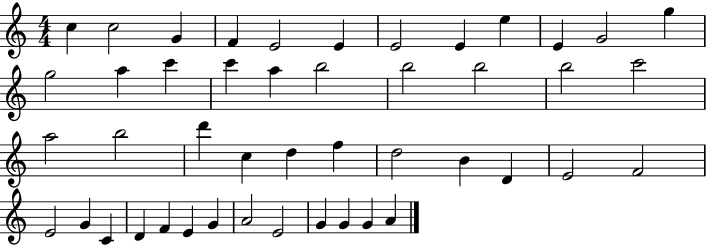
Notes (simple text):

C5/q C5/h G4/q F4/q E4/h E4/q E4/h E4/q E5/q E4/q G4/h G5/q G5/h A5/q C6/q C6/q A5/q B5/h B5/h B5/h B5/h C6/h A5/h B5/h D6/q C5/q D5/q F5/q D5/h B4/q D4/q E4/h F4/h E4/h G4/q C4/q D4/q F4/q E4/q G4/q A4/h E4/h G4/q G4/q G4/q A4/q